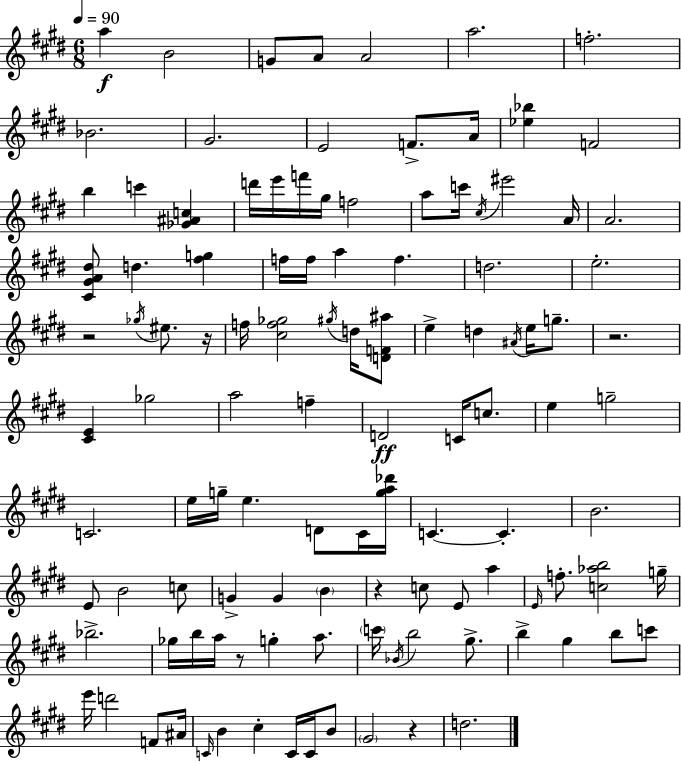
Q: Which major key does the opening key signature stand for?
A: E major